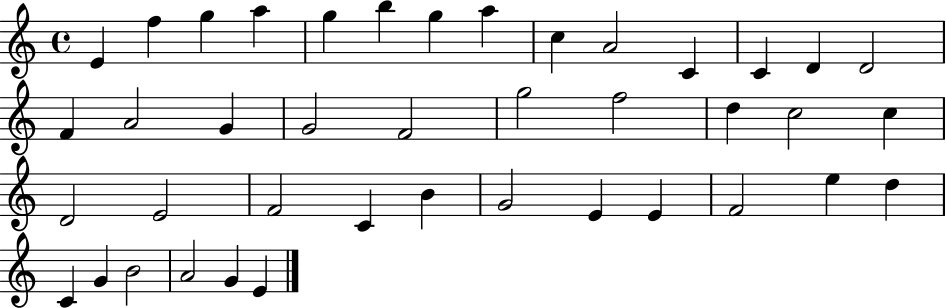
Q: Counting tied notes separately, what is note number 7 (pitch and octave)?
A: G5